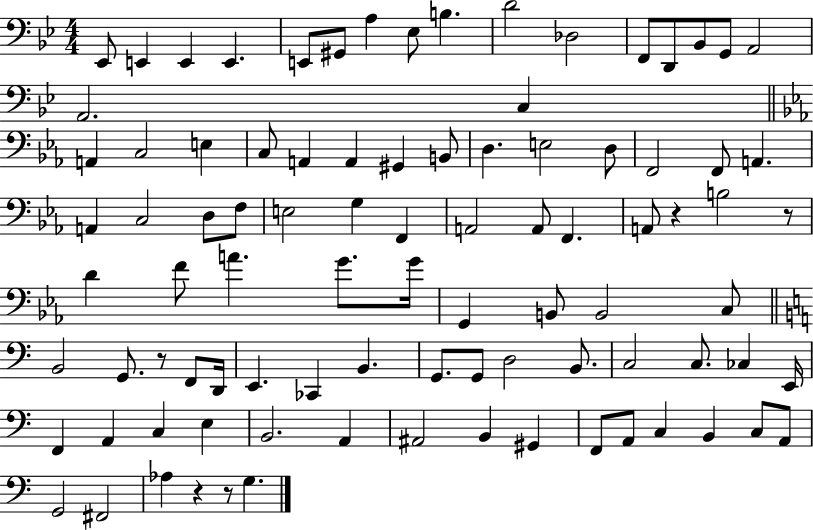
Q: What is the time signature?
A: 4/4